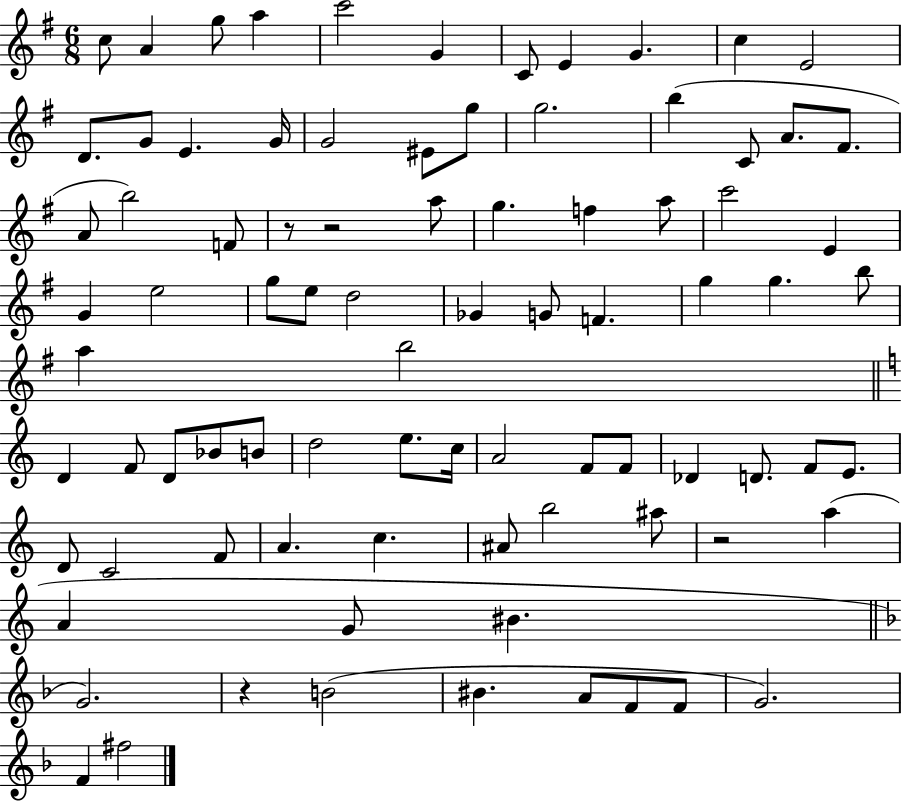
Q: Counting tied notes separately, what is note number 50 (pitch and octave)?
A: B4